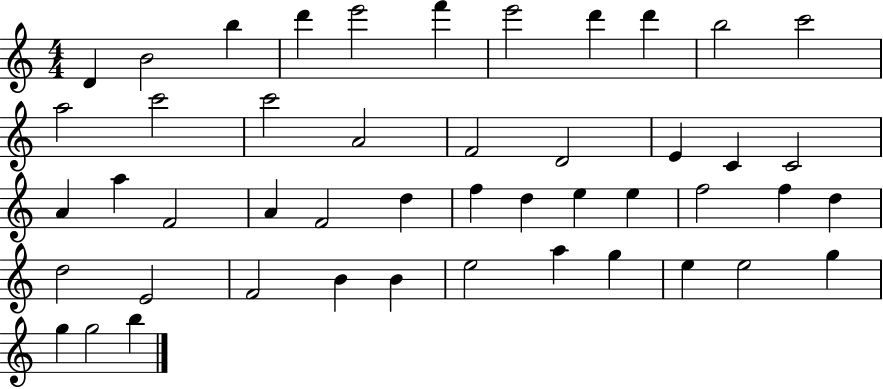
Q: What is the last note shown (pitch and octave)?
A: B5